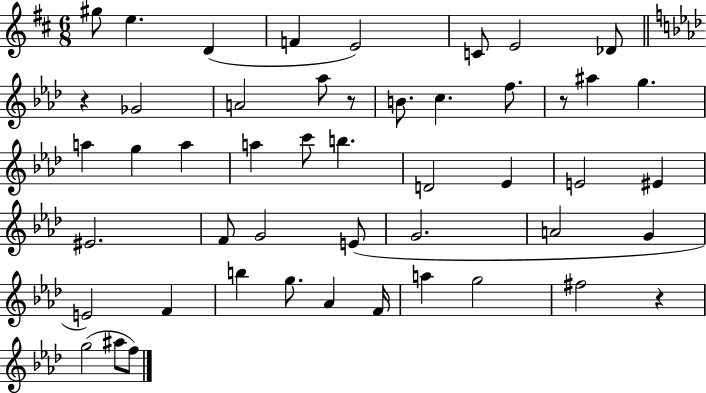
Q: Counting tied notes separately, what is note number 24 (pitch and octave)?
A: Eb4